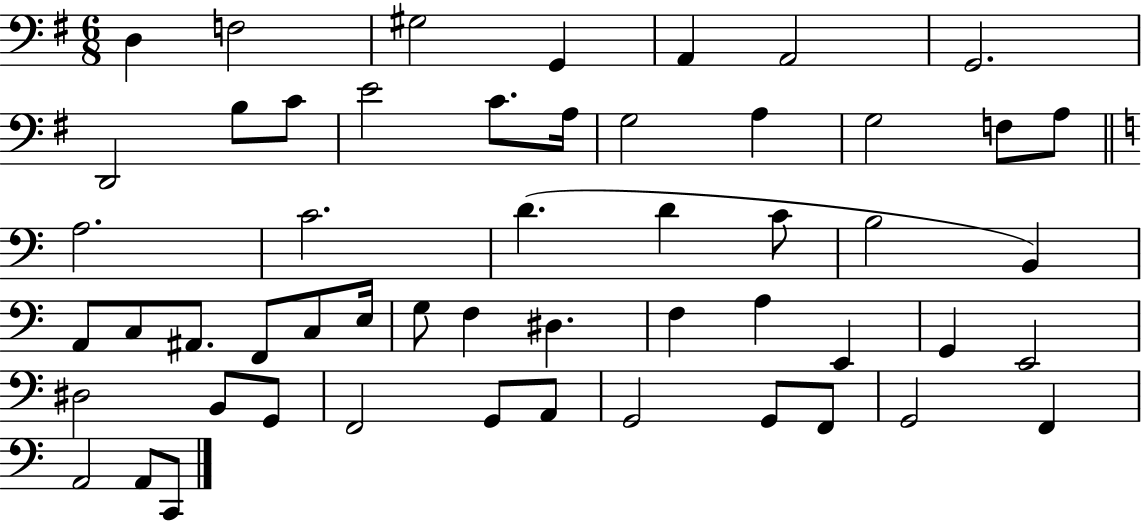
{
  \clef bass
  \numericTimeSignature
  \time 6/8
  \key g \major
  d4 f2 | gis2 g,4 | a,4 a,2 | g,2. | \break d,2 b8 c'8 | e'2 c'8. a16 | g2 a4 | g2 f8 a8 | \break \bar "||" \break \key c \major a2. | c'2. | d'4.( d'4 c'8 | b2 b,4) | \break a,8 c8 ais,8. f,8 c8 e16 | g8 f4 dis4. | f4 a4 e,4 | g,4 e,2 | \break dis2 b,8 g,8 | f,2 g,8 a,8 | g,2 g,8 f,8 | g,2 f,4 | \break a,2 a,8 c,8 | \bar "|."
}